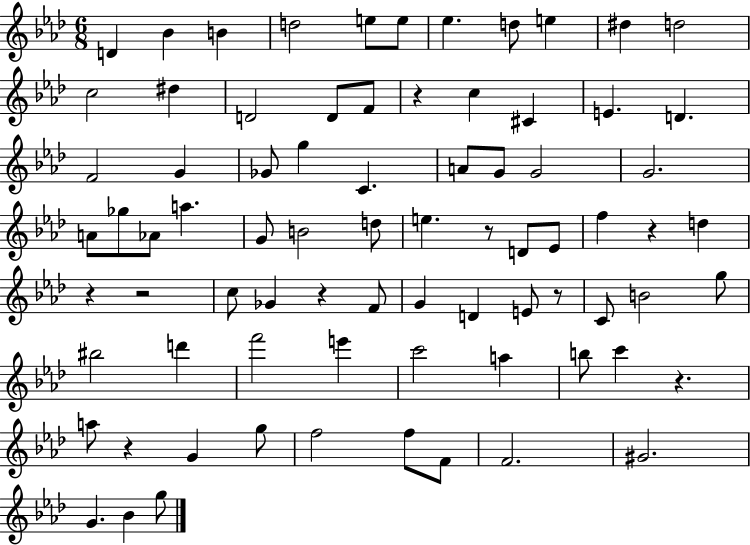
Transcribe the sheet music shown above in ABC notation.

X:1
T:
M:6/8
L:1/8
K:Ab
=D2 B2 =B2 | =d4 =e =e | e3 =d =e2 | ^d2 =d4 |
c4 ^d2 | =D4 =D F | z2 c2 ^C2 | =E3 =D3 |
F4 G2 | _G =g2 C3 | =A G G4 | G6 |
=A _g _A =a3 | G =B4 =d | =e3 z =D _E | f2 z2 =d2 |
z2 z4 | c _G2 z2 F | G2 =D2 =E z | C =B4 g |
^b4 =d'2 | f'4 =e'2 | c'4 =a2 | =b c'2 z3 |
=a z2 G2 g | f4 f F | F6 | ^G6 |
G3 B2 g |]